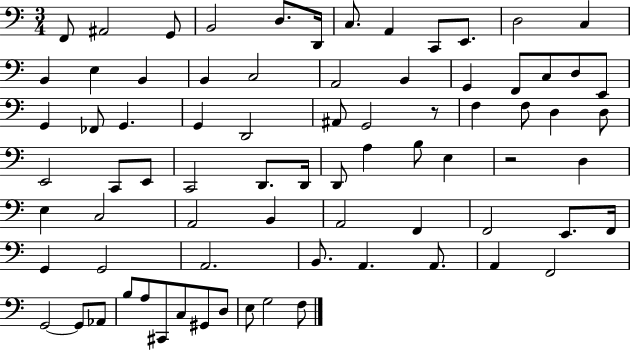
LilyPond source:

{
  \clef bass
  \numericTimeSignature
  \time 3/4
  \key c \major
  f,8 ais,2 g,8 | b,2 d8. d,16 | c8. a,4 c,8 e,8. | d2 c4 | \break b,4 e4 b,4 | b,4 c2 | a,2 b,4 | g,4 f,8 c8 d8 e,8 | \break g,4 fes,8 g,4. | g,4 d,2 | ais,8 g,2 r8 | f4 f8 d4 d8 | \break e,2 c,8 e,8 | c,2 d,8. d,16 | d,8 a4 b8 e4 | r2 d4 | \break e4 c2 | a,2 b,4 | a,2 f,4 | f,2 e,8. f,16 | \break g,4 g,2 | a,2. | b,8. a,4. a,8. | a,4 f,2 | \break g,2~ g,8 aes,8 | b8 a8 cis,8 c8 gis,8 d8 | e8 g2 f8 | \bar "|."
}